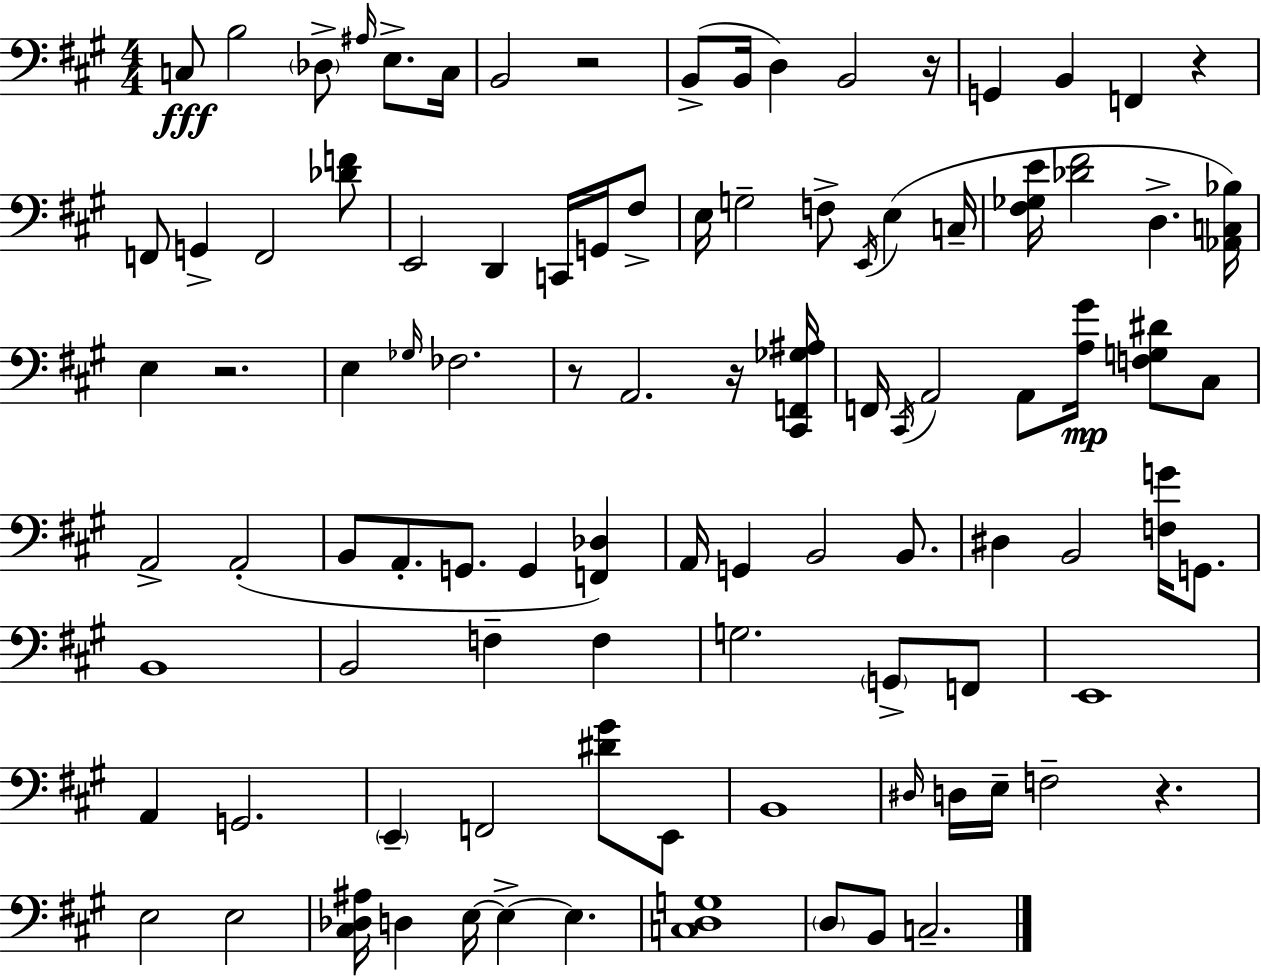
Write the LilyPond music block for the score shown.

{
  \clef bass
  \numericTimeSignature
  \time 4/4
  \key a \major
  c8\fff b2 \parenthesize des8-> \grace { ais16 } e8.-> c16 | b,2 r2 | b,8->( b,16 d4) b,2 r16 | g,4 b,4 f,4 r4 | \break f,8 g,4-> f,2 <des' f'>8 | e,2 d,4 c,16 g,16 fis8-> | e16 g2-- f8-> \acciaccatura { e,16 } e4( c16-- | <fis ges e'>16 <des' fis'>2 d4.-> <aes, c bes>16) | \break e4 r2. | e4 \grace { ges16 } fes2. | r8 a,2. r16 <cis, f, ges ais>16 | f,16 \acciaccatura { cis,16 } a,2 a,8 <a gis'>16\mp <f g dis'>8 cis8 | \break a,2-> a,2-.( | b,8 a,8.-. g,8. g,4 <f, des>4) | a,16 g,4 b,2 b,8. | dis4 b,2 <f g'>16 g,8. | \break b,1 | b,2 f4-- f4 | g2. \parenthesize g,8-> f,8 | e,1 | \break a,4 g,2. | \parenthesize e,4-- f,2 <dis' gis'>8 e,8 | b,1 | \grace { dis16 } d16 e16-- f2-- r4. | \break e2 e2 | <cis des ais>16 d4 e16~ e4->~ e4. | <c d g>1 | \parenthesize d8 b,8 c2.-- | \break \bar "|."
}